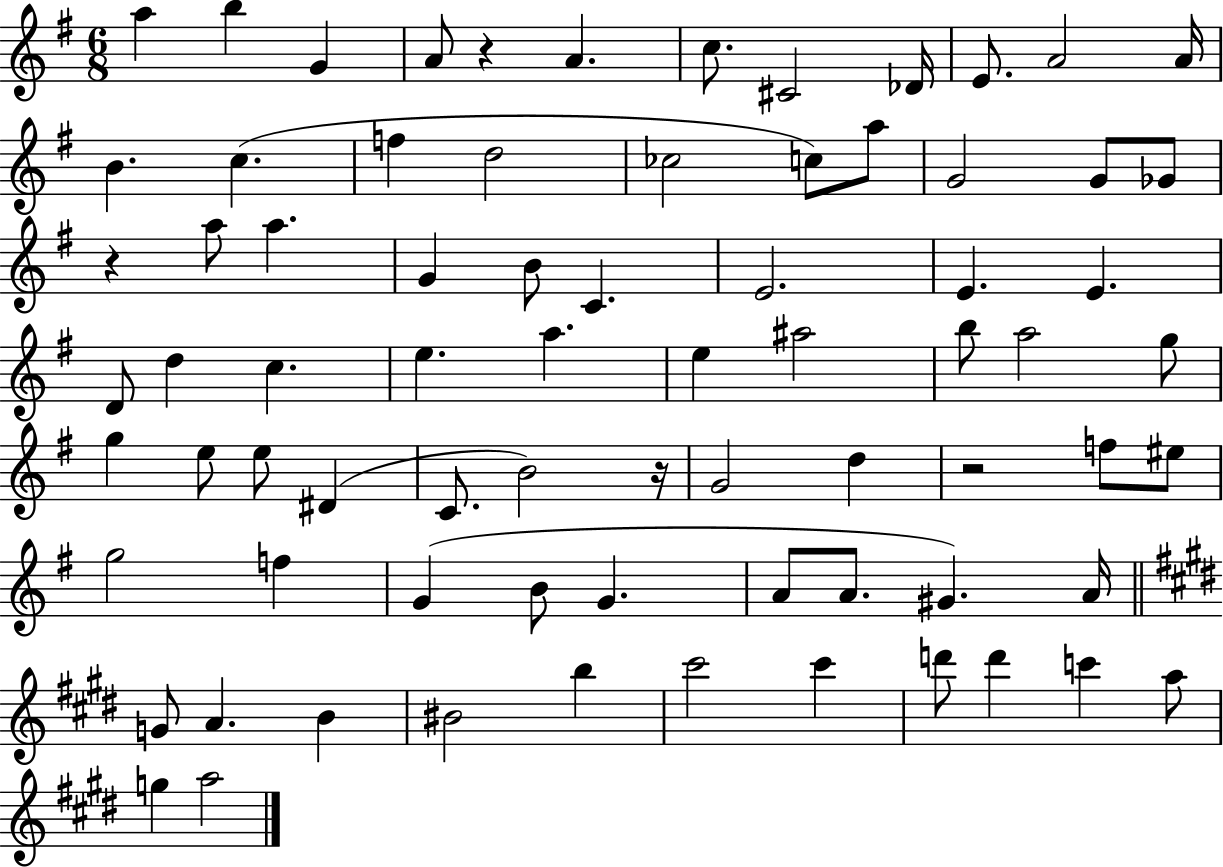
{
  \clef treble
  \numericTimeSignature
  \time 6/8
  \key g \major
  a''4 b''4 g'4 | a'8 r4 a'4. | c''8. cis'2 des'16 | e'8. a'2 a'16 | \break b'4. c''4.( | f''4 d''2 | ces''2 c''8) a''8 | g'2 g'8 ges'8 | \break r4 a''8 a''4. | g'4 b'8 c'4. | e'2. | e'4. e'4. | \break d'8 d''4 c''4. | e''4. a''4. | e''4 ais''2 | b''8 a''2 g''8 | \break g''4 e''8 e''8 dis'4( | c'8. b'2) r16 | g'2 d''4 | r2 f''8 eis''8 | \break g''2 f''4 | g'4( b'8 g'4. | a'8 a'8. gis'4.) a'16 | \bar "||" \break \key e \major g'8 a'4. b'4 | bis'2 b''4 | cis'''2 cis'''4 | d'''8 d'''4 c'''4 a''8 | \break g''4 a''2 | \bar "|."
}